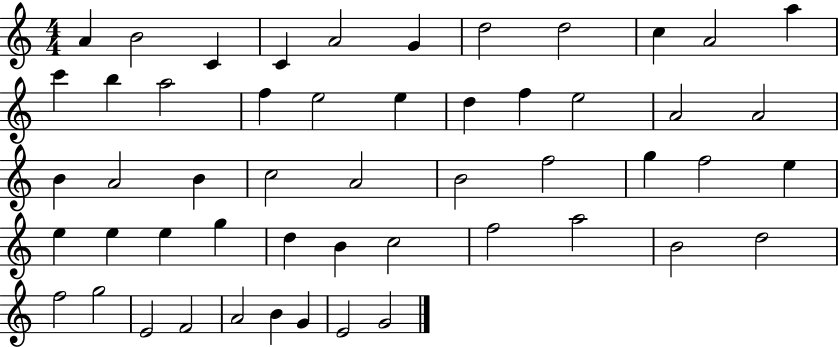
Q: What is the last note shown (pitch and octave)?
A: G4